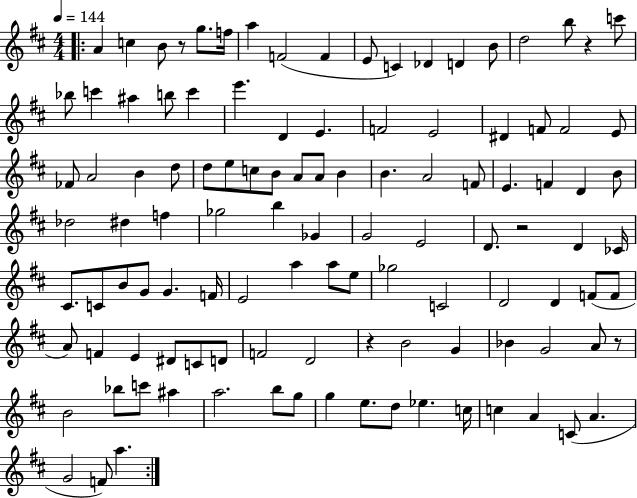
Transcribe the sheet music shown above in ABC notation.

X:1
T:
M:4/4
L:1/8
Q:1/4=144
K:D
|: A2 =c2 B z g3/2 =f/2 | a2 (=F4 =F2 | E =C2) _D2 =D2 B | d4 b z2 =c' |
_b =c'2 ^a2 =b =c'2 | e'3 D2 E3 | =F4 E4 | ^D2 =F =F4 E |
_F A4 B2 d | d e =c B A A B2 | B3 A4 =F | E3 =F2 D2 B |
_d4 ^d2 =f2 | _g4 b2 _G2 | G4 E4 | D3/2 z4 D2 _C/2 |
C3/2 =C B G G3 =F/2 | E4 a2 a e | _g4 =C4 | D4 D2 (=F =F |
A) =F2 E2 ^D =C =D | =F4 D4 | z2 B4 G2 | _B2 G4 A z |
B4 _b =c' ^a2 | a6 b g | g2 e3/2 d _e3 =c/2 | =c2 A2 (=C A3 |
G4 =F) a3 :|